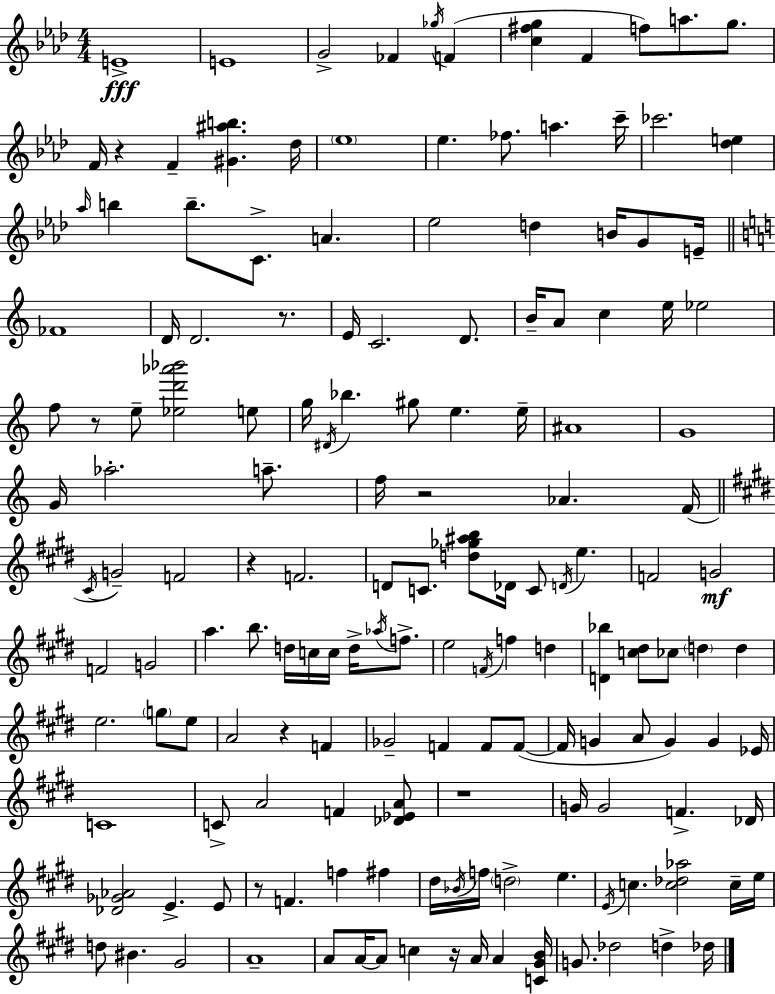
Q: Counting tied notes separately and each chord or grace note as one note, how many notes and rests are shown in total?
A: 157